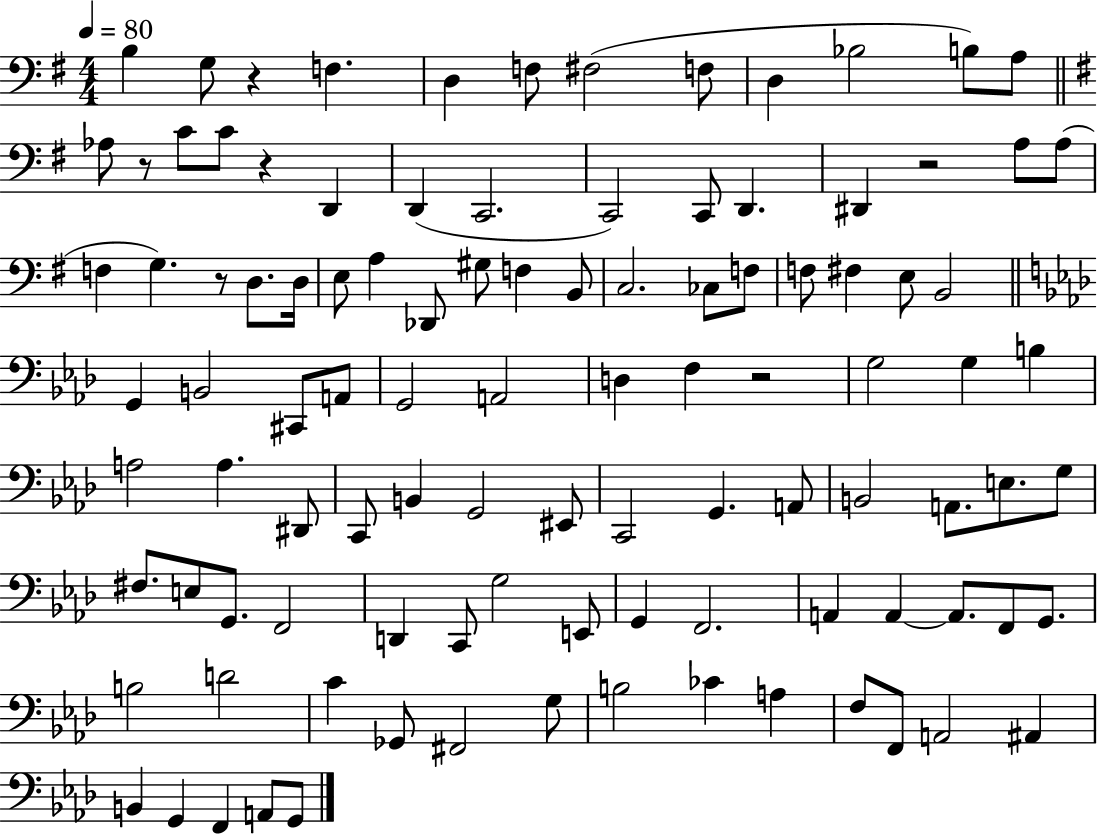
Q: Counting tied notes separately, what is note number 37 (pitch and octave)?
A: F3